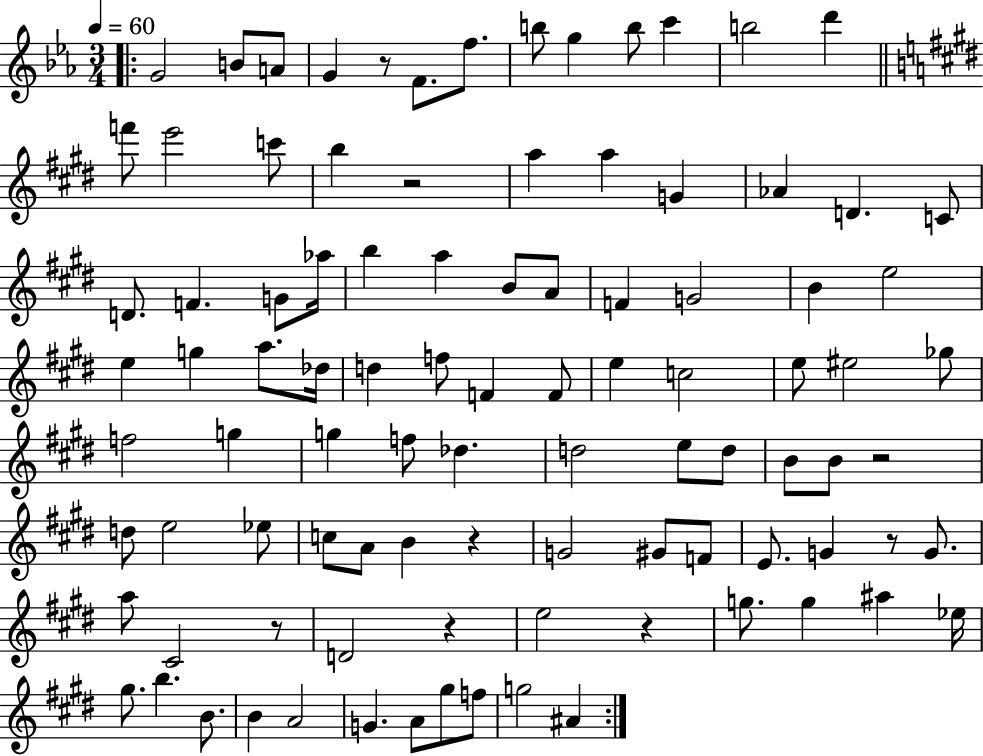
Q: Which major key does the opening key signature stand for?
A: Eb major